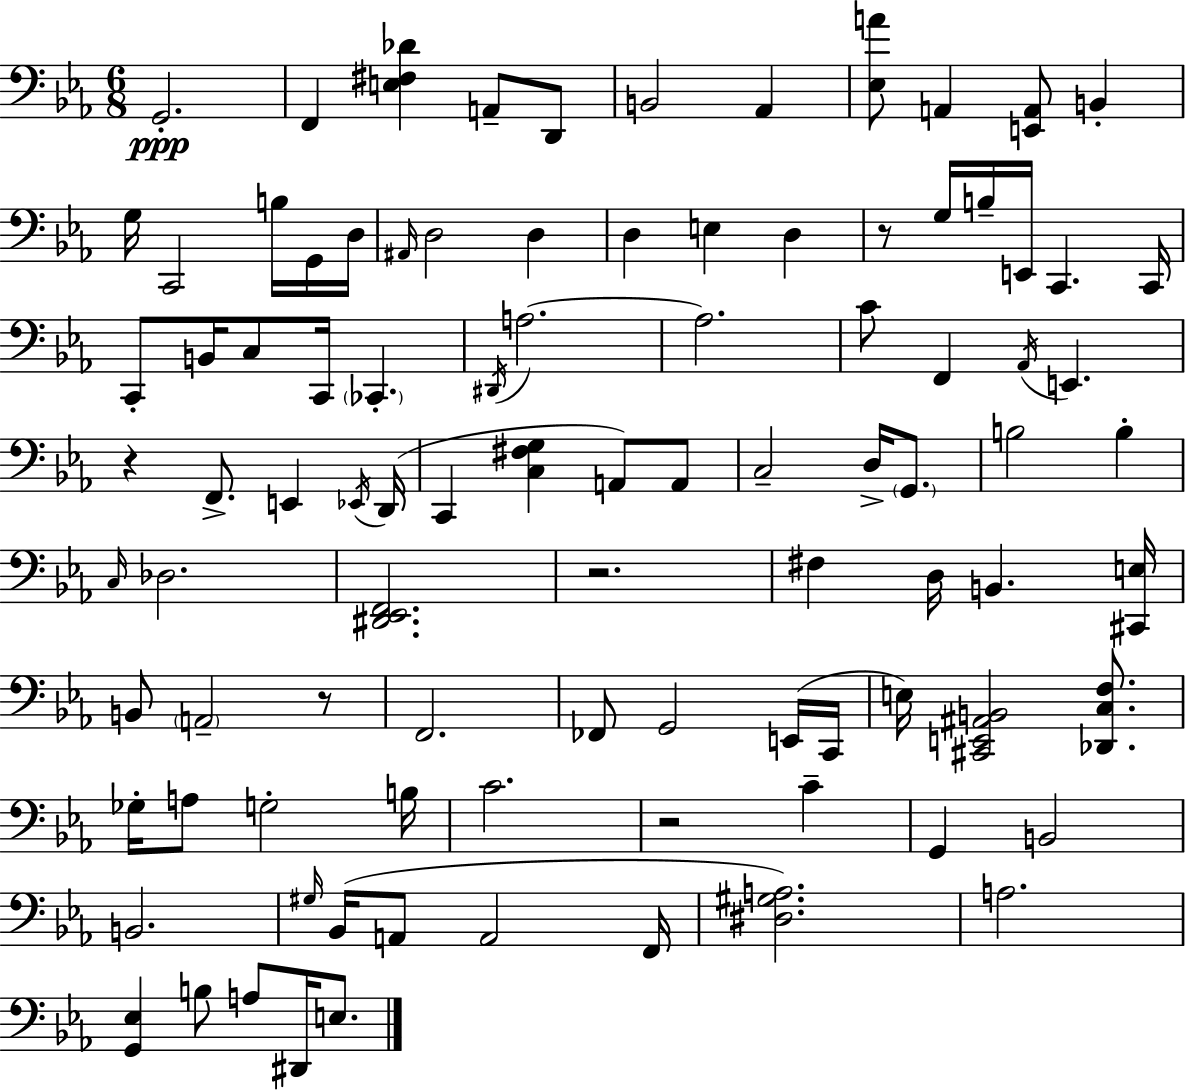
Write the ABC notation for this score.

X:1
T:
M:6/8
L:1/8
K:Cm clef=bass
!ppp!.G,,6 | F,,2 [=E,^F,_D]2 !tenuto!=A,, =D,, | =B,,4 A,,2 | [E,=A] =A,,2 [=E,,=A,,] .=B,,2 |
G,/2 C,,4 =B,/2 G,,/2 D,/2 | {^A,,/2} D,4 D,2 | D,2 =E,2 D,2 | z G,/2 !tenuto!=B,/2 =E,,/2 C,,3 C,,/2 |
.C,, =B,,/2 C, C,,/2 ._C,,3 | {/^D,,/2} =A,6- | =A,6 | C F,,2 {/A,,/2} =E,,3 |
z2 !accent!F,,3/2 =E,,2 {/_E,,/2} (D,,/2 | C,,2 [C,^F,G,]2 =A,,) =A,, | !tenuto!C,4 !accent!D,/2 G,,3/2 | =B,4 .=B,2 |
{C,/2} _D,6 | [^D,,E,,F,,]6 | z6 | ^F,2 D,/2 =B,,3 [^C,,=E,]/2 |
=B,, !tenuto!=A,,4 z | F,,6 | _F,, G,,4 (=E,,/2 C,,/2 | =E,/2) [^C,,=E,,^A,,=B,,]4 [_D,,=C,F,]3/2 |
._G,/2 =A, .=G,4 =B,/2 | C6 | z4 !tenuto!C2 | G,,2 =B,,4 |
=B,,6 | {^G,/2} (B,,/2 =A,, =A,,4 F,,/2 | [^D,^G,=A,]6) | =A,6 |
[G,,E,]2 =B, =A, ^D,,/2 =E,3/2 |]